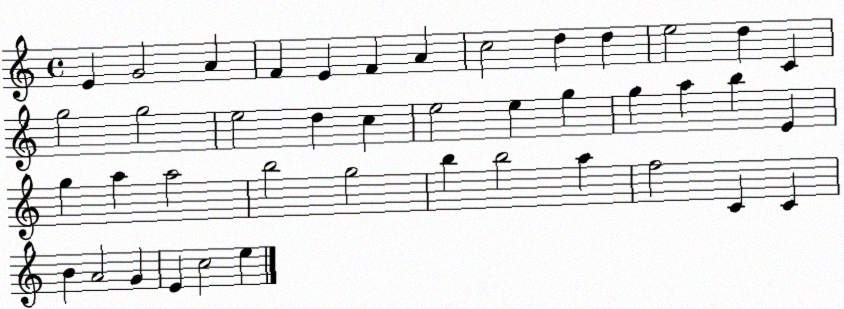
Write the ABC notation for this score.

X:1
T:
M:C
L:1/8
K:C
E2 G4 A2 | F2 E2 F2 A2 | c4 d2 d2 | e4 d2 C2 |
g4 g4 | e4 d2 c2 | e4 e2 g2 | g2 a2 b2 E2 |
g2 a2 a4 | b4 g4 | b2 b4 a2 | f4 C2 C2 |
B2 A4 G2 | E2 c4 e2 |]